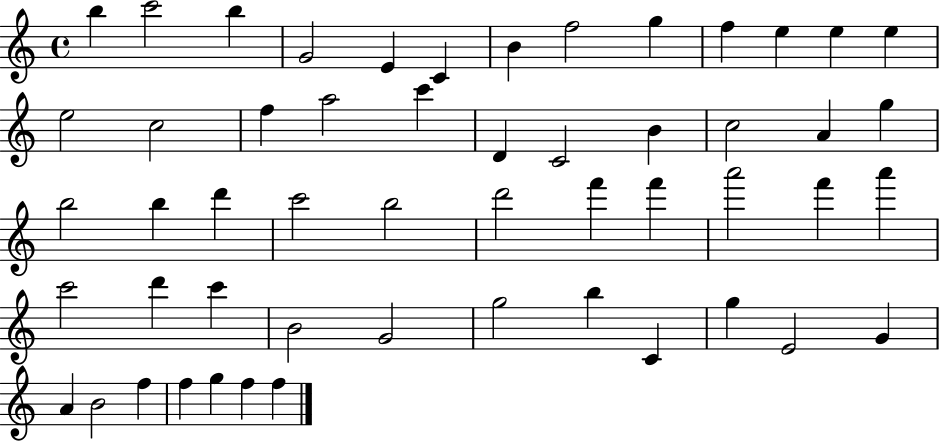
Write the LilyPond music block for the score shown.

{
  \clef treble
  \time 4/4
  \defaultTimeSignature
  \key c \major
  b''4 c'''2 b''4 | g'2 e'4 c'4 | b'4 f''2 g''4 | f''4 e''4 e''4 e''4 | \break e''2 c''2 | f''4 a''2 c'''4 | d'4 c'2 b'4 | c''2 a'4 g''4 | \break b''2 b''4 d'''4 | c'''2 b''2 | d'''2 f'''4 f'''4 | a'''2 f'''4 a'''4 | \break c'''2 d'''4 c'''4 | b'2 g'2 | g''2 b''4 c'4 | g''4 e'2 g'4 | \break a'4 b'2 f''4 | f''4 g''4 f''4 f''4 | \bar "|."
}